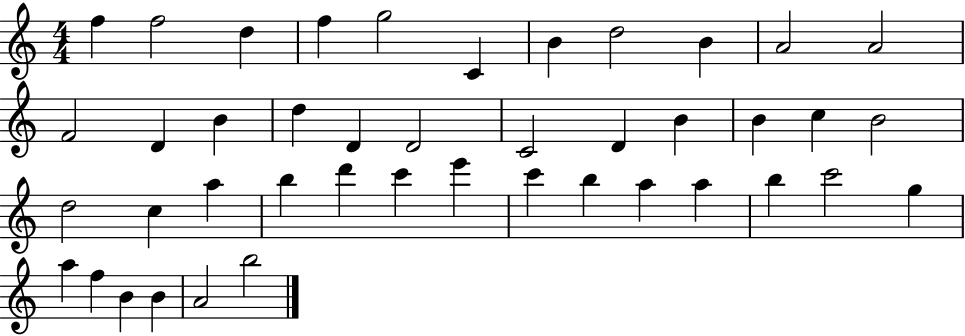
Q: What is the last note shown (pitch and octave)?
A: B5